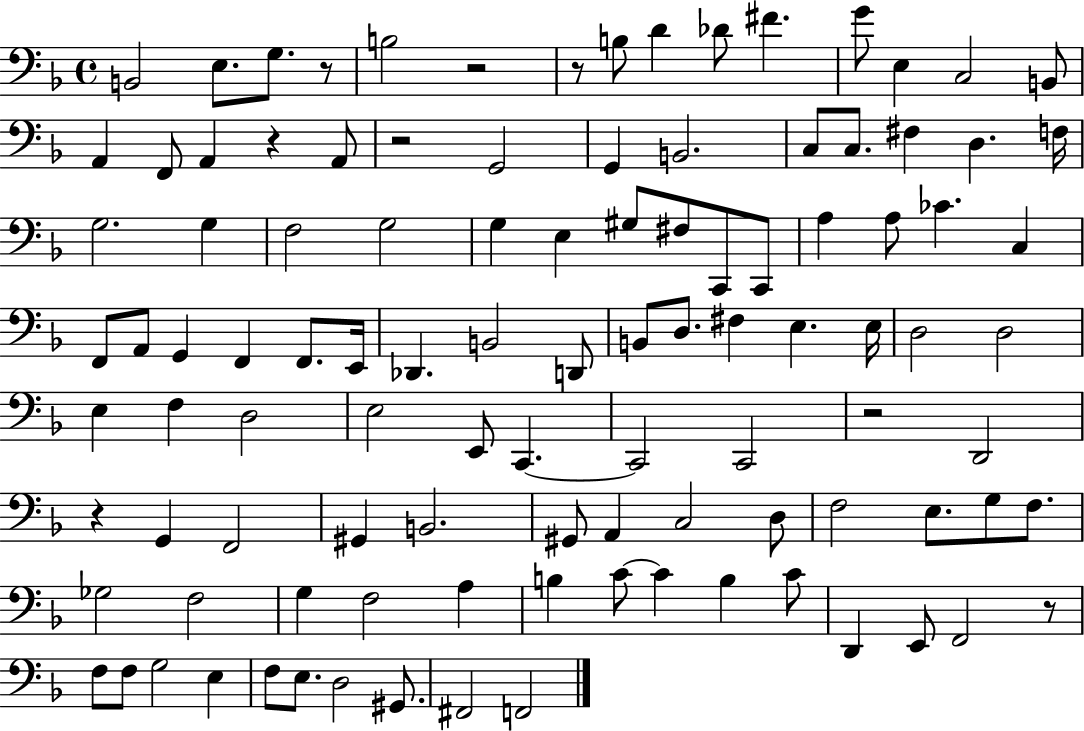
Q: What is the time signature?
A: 4/4